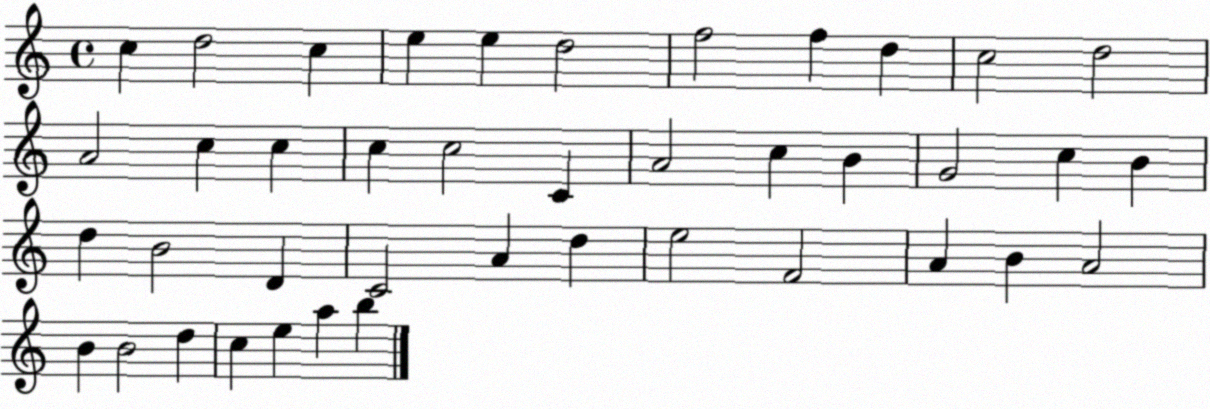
X:1
T:
M:C
L:1/8
K:C
c2 d4 c2 | e2 e2 d4 | f4 f2 d2 | c4 d4 |
A4 c2 c2 | c2 c4 C2 | A4 c2 B2 | G4 c2 B2 |
d2 B4 D2 | C4 A2 d2 | e4 F4 | A2 B2 A4 |
B2 B4 d2 | c2 e2 a2 b2 |]